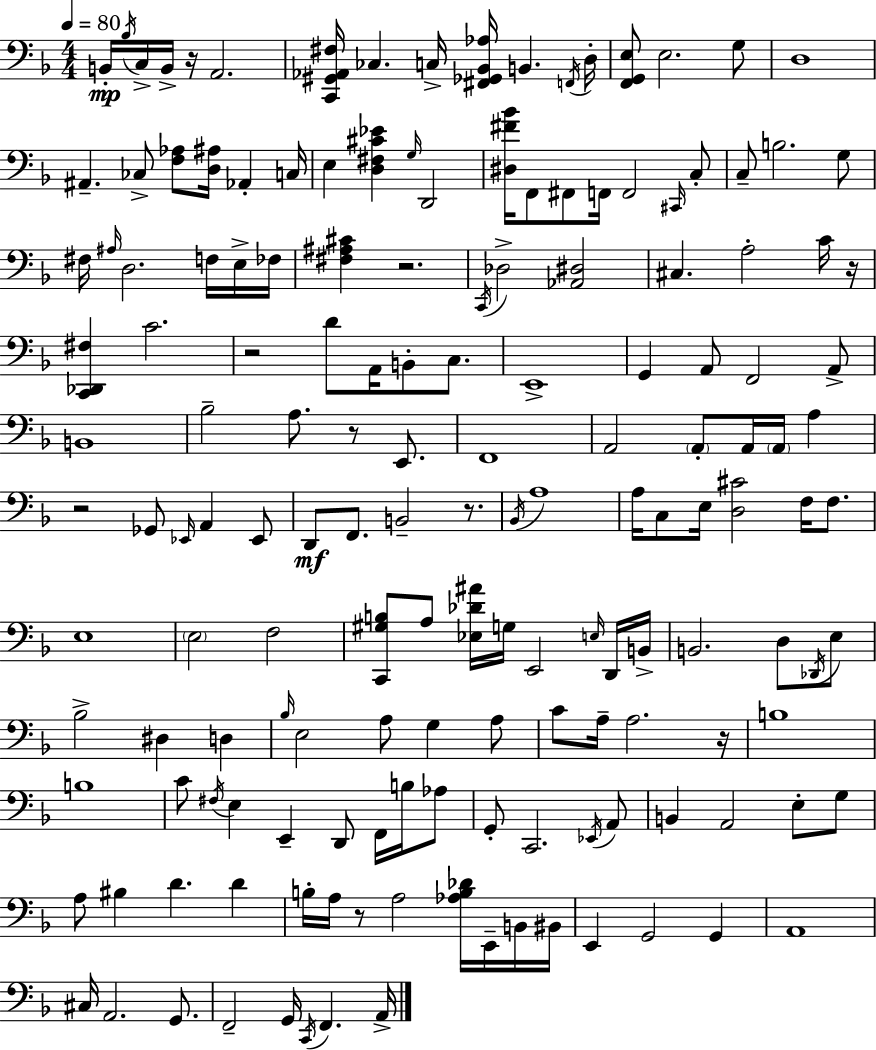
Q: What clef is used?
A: bass